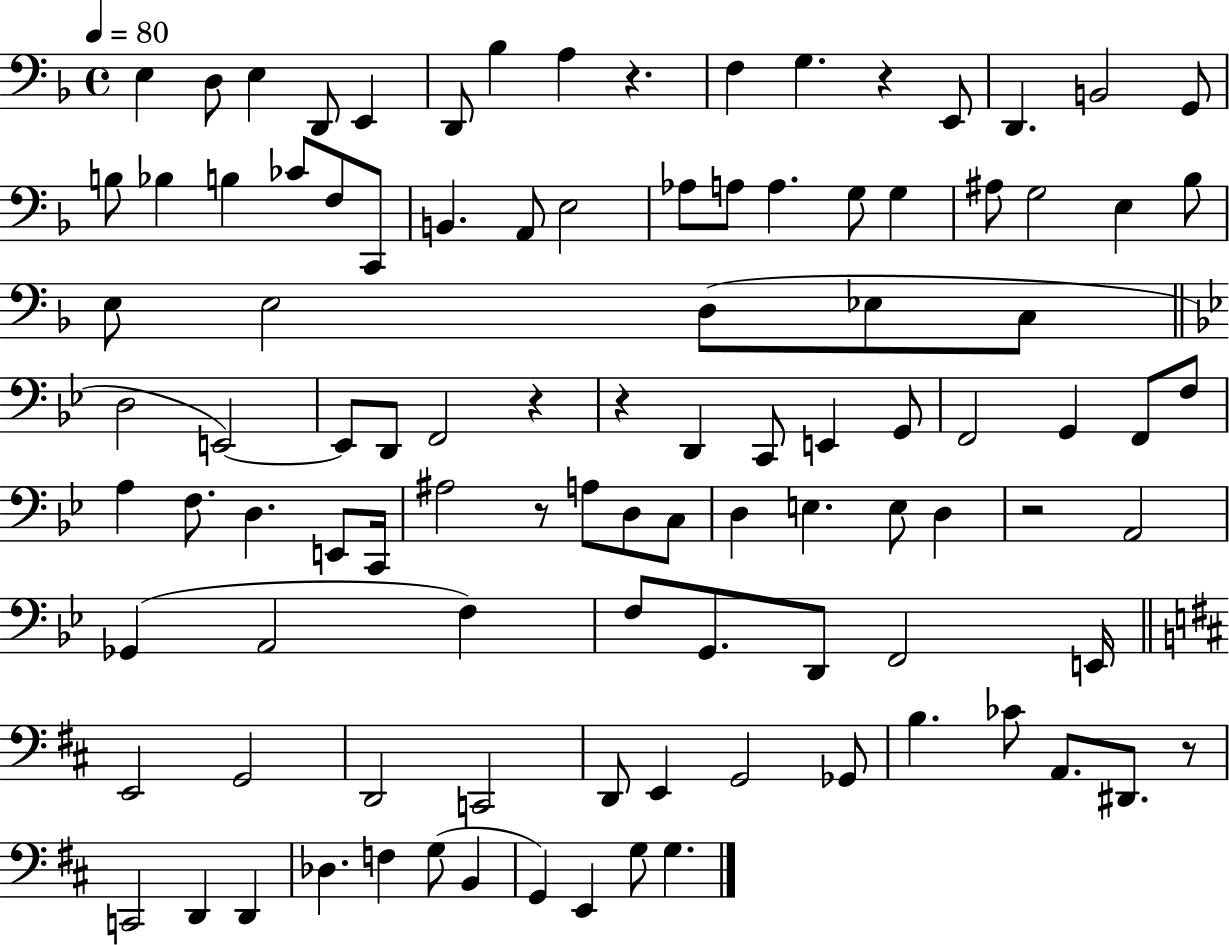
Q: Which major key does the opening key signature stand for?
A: F major